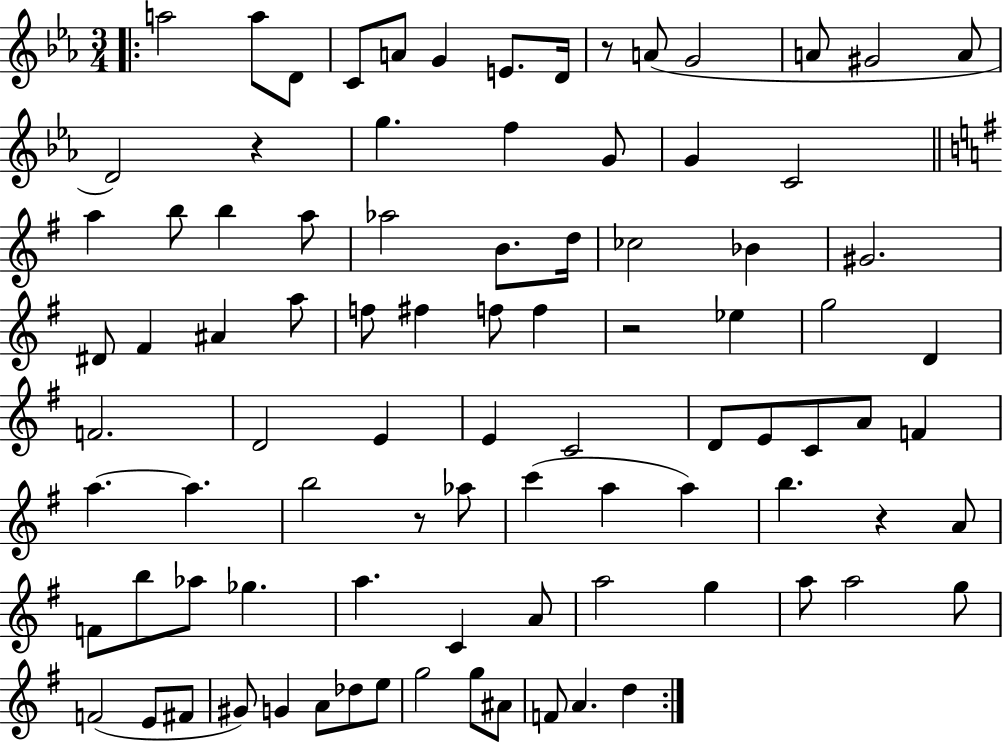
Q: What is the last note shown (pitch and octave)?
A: D5